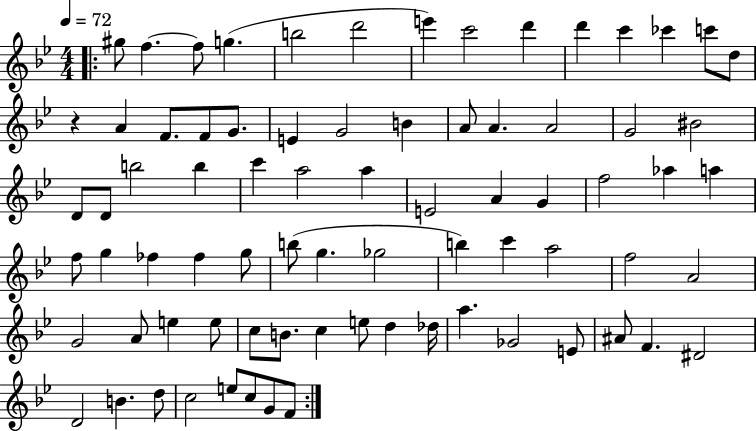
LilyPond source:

{
  \clef treble
  \numericTimeSignature
  \time 4/4
  \key bes \major
  \tempo 4 = 72
  \repeat volta 2 { \bar ".|:" gis''8 f''4.~ f''8 g''4.( | b''2 d'''2 | e'''4) c'''2 d'''4 | d'''4 c'''4 ces'''4 c'''8 d''8 | \break r4 a'4 f'8. f'8 g'8. | e'4 g'2 b'4 | a'8 a'4. a'2 | g'2 bis'2 | \break d'8 d'8 b''2 b''4 | c'''4 a''2 a''4 | e'2 a'4 g'4 | f''2 aes''4 a''4 | \break f''8 g''4 fes''4 fes''4 g''8 | b''8( g''4. ges''2 | b''4) c'''4 a''2 | f''2 a'2 | \break g'2 a'8 e''4 e''8 | c''8 b'8. c''4 e''8 d''4 des''16 | a''4. ges'2 e'8 | ais'8 f'4. dis'2 | \break d'2 b'4. d''8 | c''2 e''8 c''8 g'8 f'8 | }
}